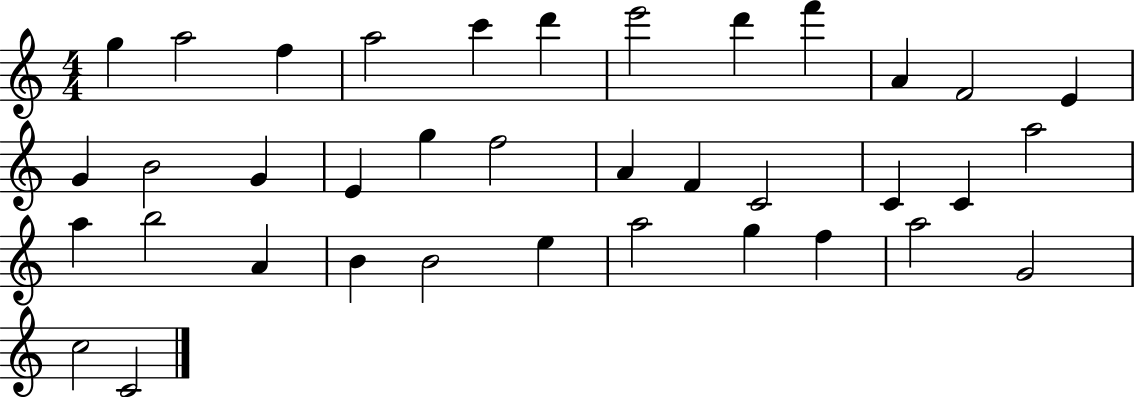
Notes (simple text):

G5/q A5/h F5/q A5/h C6/q D6/q E6/h D6/q F6/q A4/q F4/h E4/q G4/q B4/h G4/q E4/q G5/q F5/h A4/q F4/q C4/h C4/q C4/q A5/h A5/q B5/h A4/q B4/q B4/h E5/q A5/h G5/q F5/q A5/h G4/h C5/h C4/h